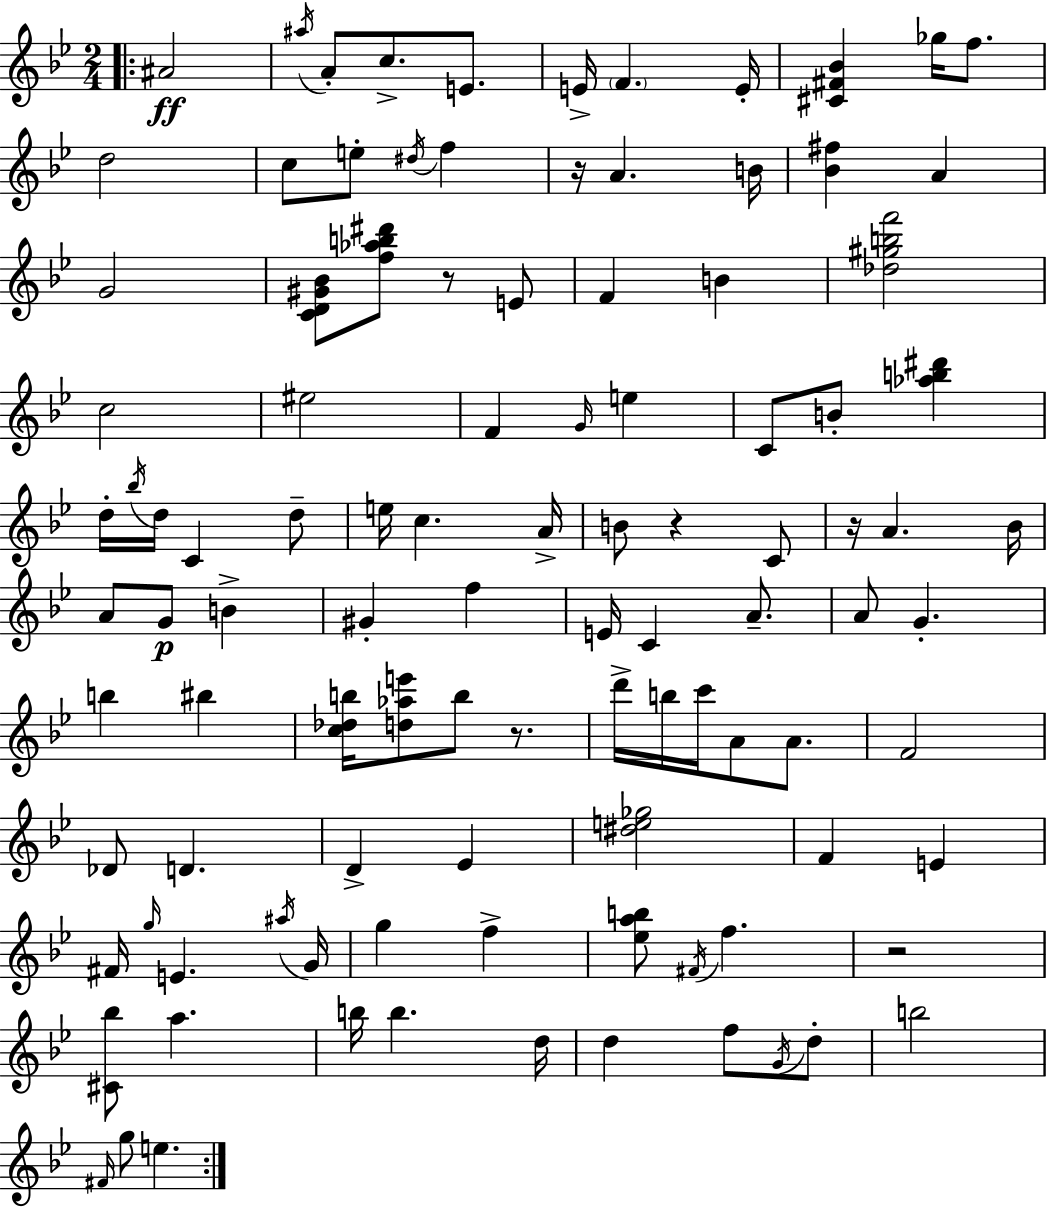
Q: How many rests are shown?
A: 6